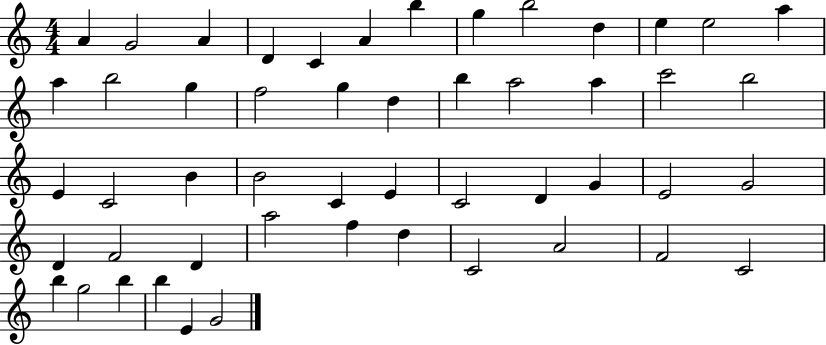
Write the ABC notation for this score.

X:1
T:
M:4/4
L:1/8
K:C
A2 G4 A2 | D2 C2 A2 b2 | g2 b4 d2 | e2 e4 a2 |
a2 b4 g2 | f4 g2 d2 | b2 a4 a2 | c'4 b4 |
E2 C4 B2 | B4 C2 E2 | C4 D2 G2 | E4 G4 |
D2 F4 D2 | a4 f2 d2 | C4 A4 | F4 C4 |
b2 g4 b2 | b2 E2 G4 |]